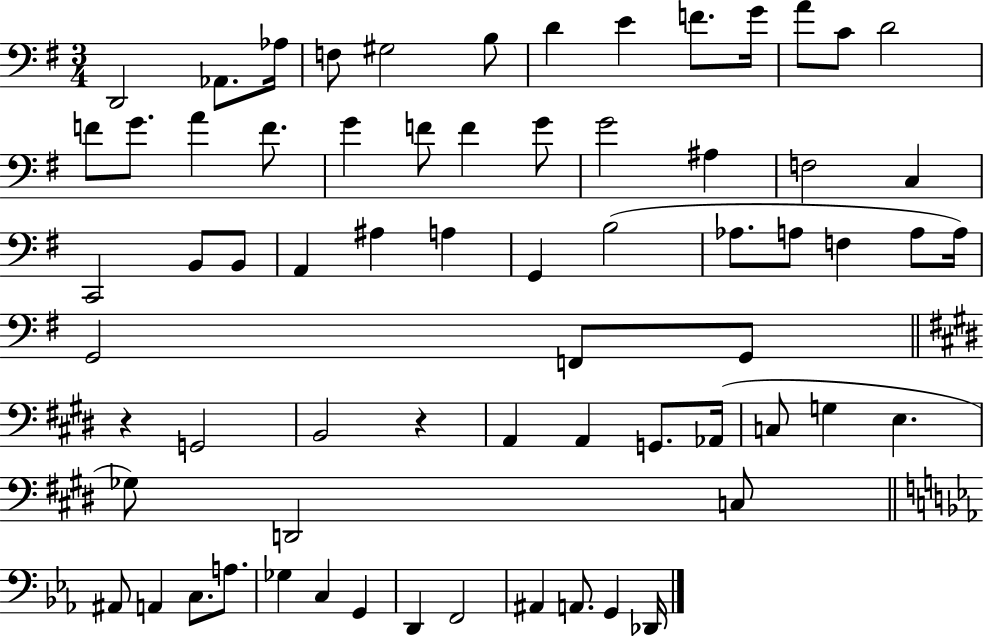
{
  \clef bass
  \numericTimeSignature
  \time 3/4
  \key g \major
  d,2 aes,8. aes16 | f8 gis2 b8 | d'4 e'4 f'8. g'16 | a'8 c'8 d'2 | \break f'8 g'8. a'4 f'8. | g'4 f'8 f'4 g'8 | g'2 ais4 | f2 c4 | \break c,2 b,8 b,8 | a,4 ais4 a4 | g,4 b2( | aes8. a8 f4 a8 a16) | \break g,2 f,8 g,8 | \bar "||" \break \key e \major r4 g,2 | b,2 r4 | a,4 a,4 g,8. aes,16( | c8 g4 e4. | \break ges8) d,2 c8 | \bar "||" \break \key c \minor ais,8 a,4 c8. a8. | ges4 c4 g,4 | d,4 f,2 | ais,4 a,8. g,4 des,16 | \break \bar "|."
}